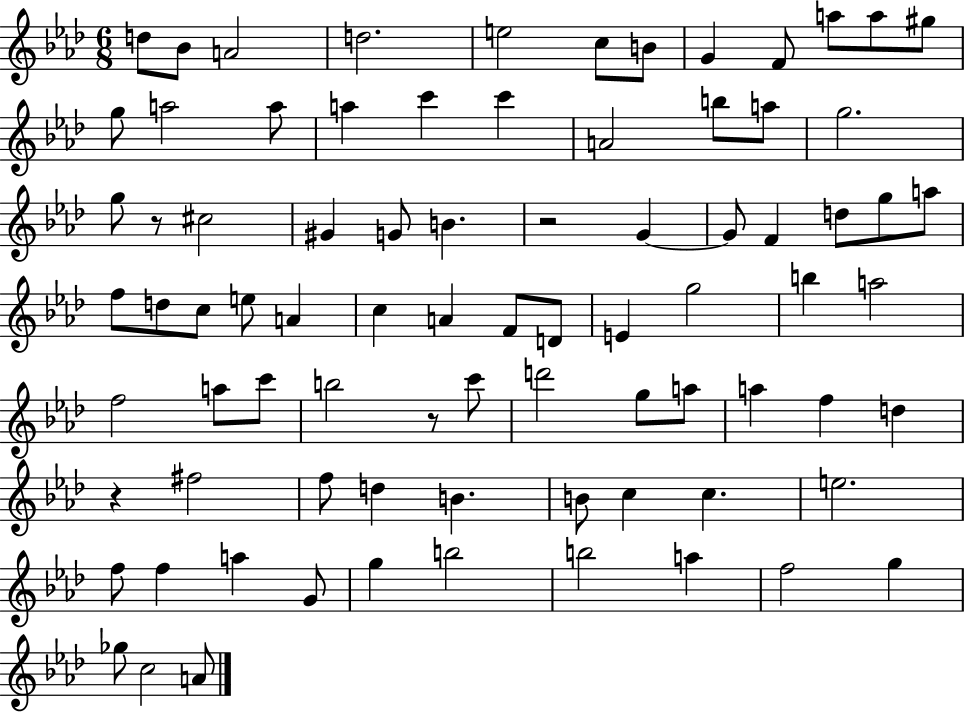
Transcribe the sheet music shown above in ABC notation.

X:1
T:
M:6/8
L:1/8
K:Ab
=d B =A4 | =d6 | =e4 c =B | G2 F =a =a ^g |
g =a4 =a | =a2 c'2 c'2 | =A4 =b =a | g6 |
g z ^c4 | ^G2 =G =B3 | z4 G2- | G F2 =d g =a |
f =d c =e =A2 | c2 =A2 F =D | =E2 g4 | =b2 =a4 |
f4 =a c' | =b4 z c' | =d'4 g =a | =a2 f2 =d2 |
z2 ^f4 | f =d2 =B3 | =B c2 c3 | =e6 |
f f2 =a2 G | g2 =b4 | =b4 =a2 | f4 g2 |
_g c4 =A |]